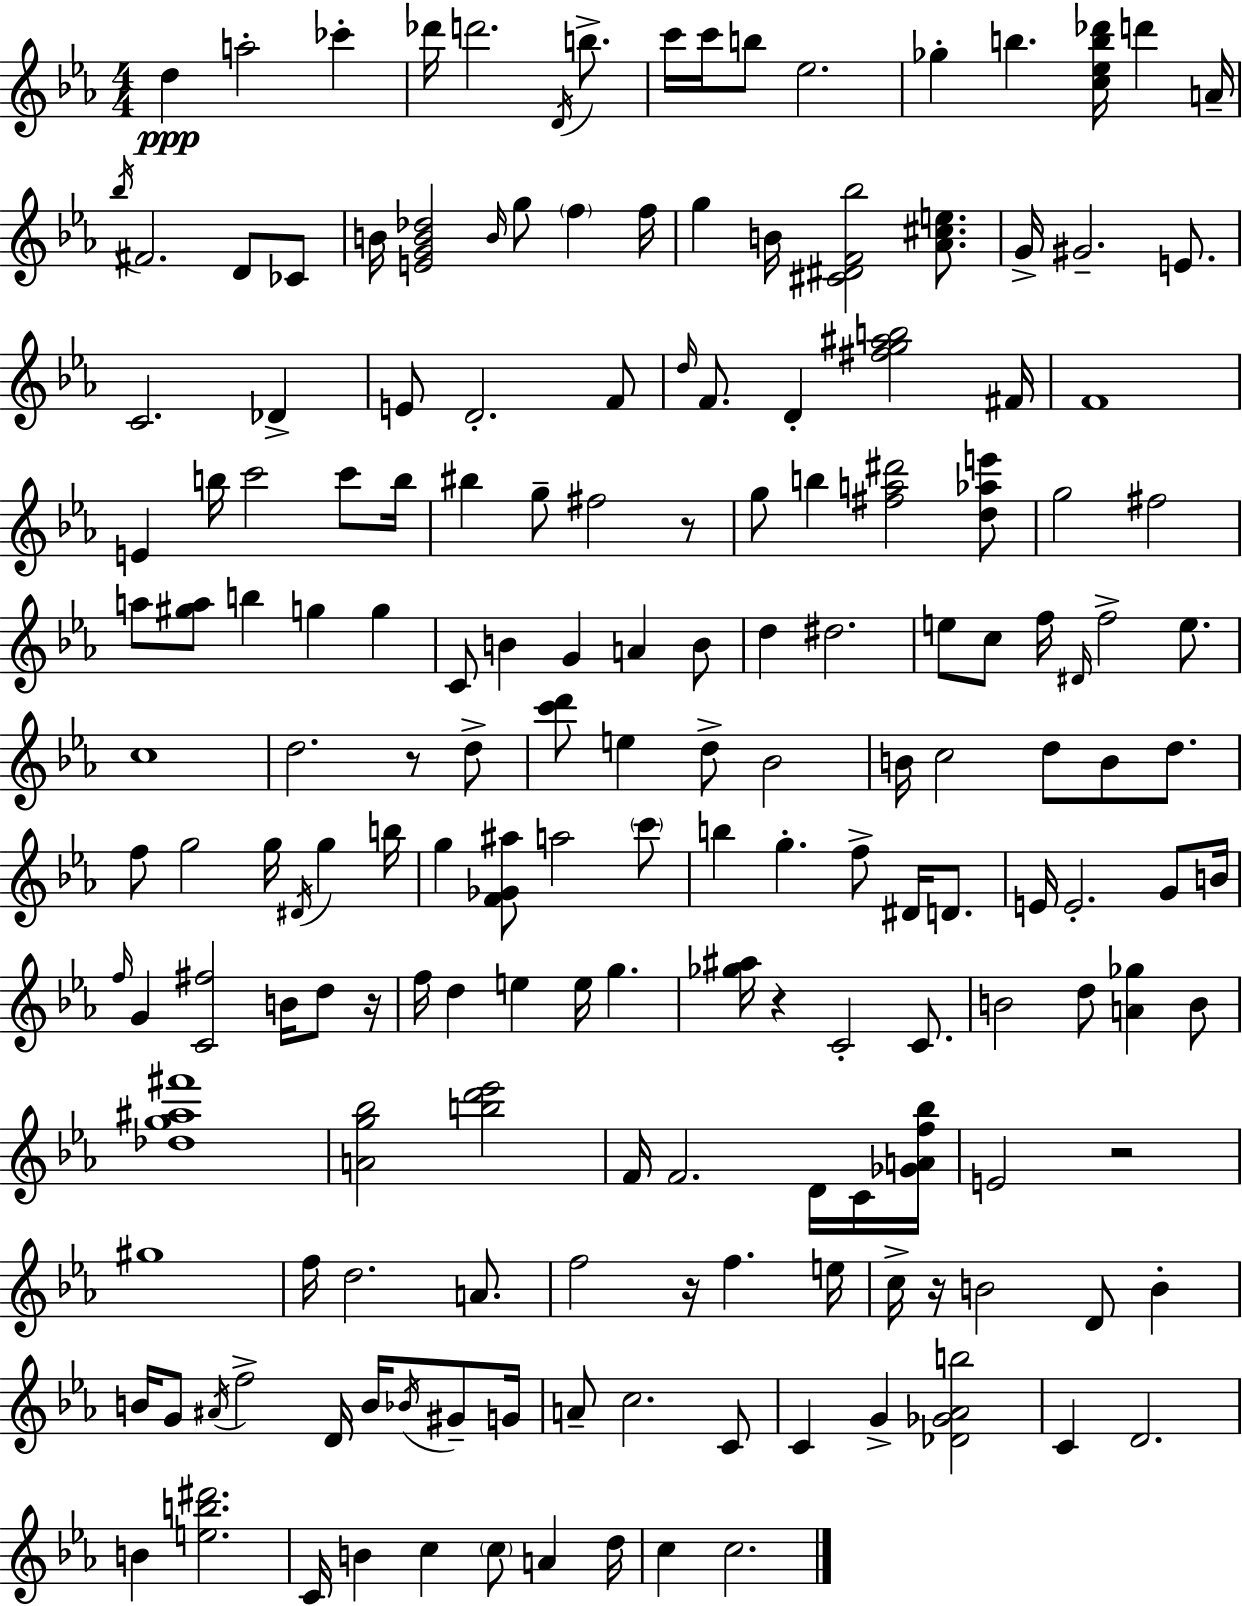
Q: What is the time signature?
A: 4/4